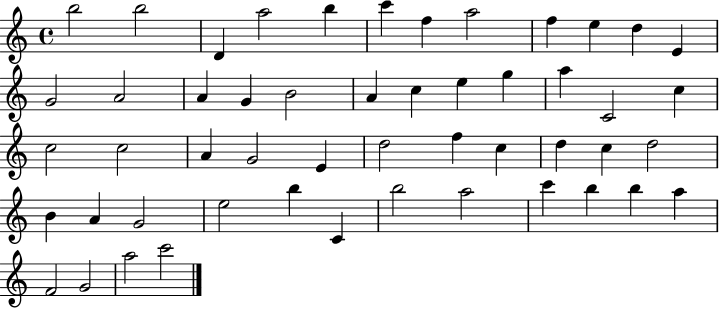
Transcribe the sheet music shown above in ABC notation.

X:1
T:
M:C
L:1/8
K:C
b4 b4 | D2 a4 b2 | c'2 f2 a4 | f2 e2 d2 E2 |
G4 A4 | A2 G2 B4 | A2 c2 e2 g2 | a2 C4 c2 |
c4 c4 | A2 G4 E2 | d4 f2 c2 | d2 c2 d4 |
B2 A2 G4 | e4 b2 C2 | b4 a4 | c'2 b2 b2 a2 |
F4 G4 | a4 c'4 |]